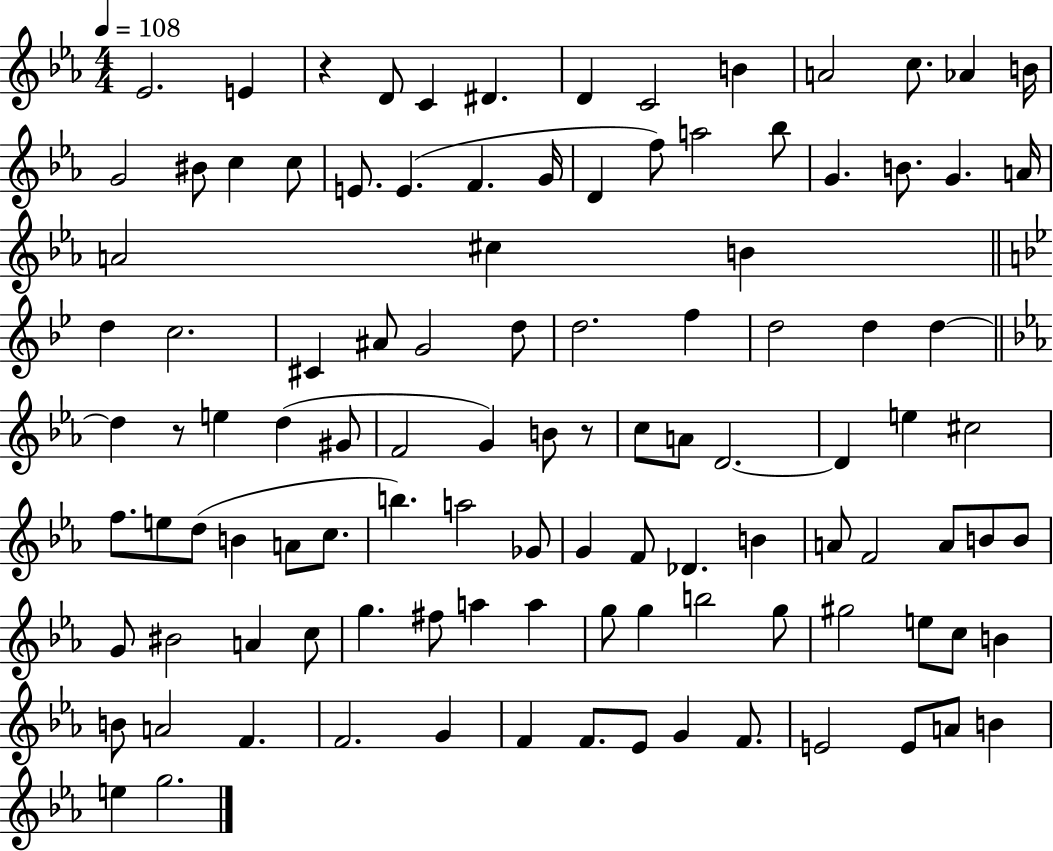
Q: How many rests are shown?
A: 3